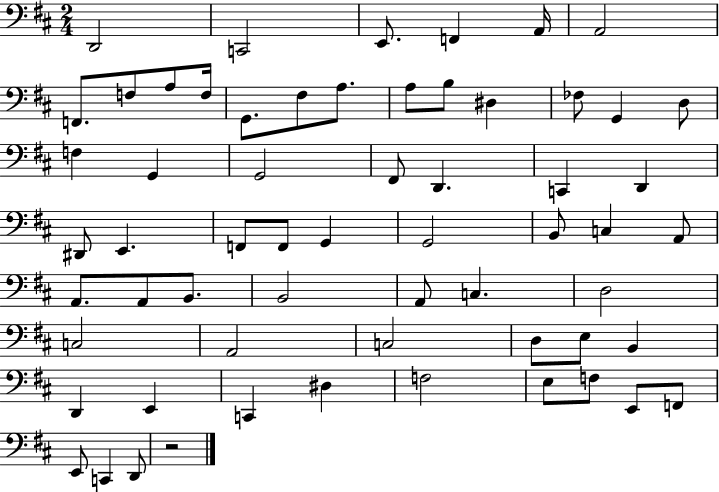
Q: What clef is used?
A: bass